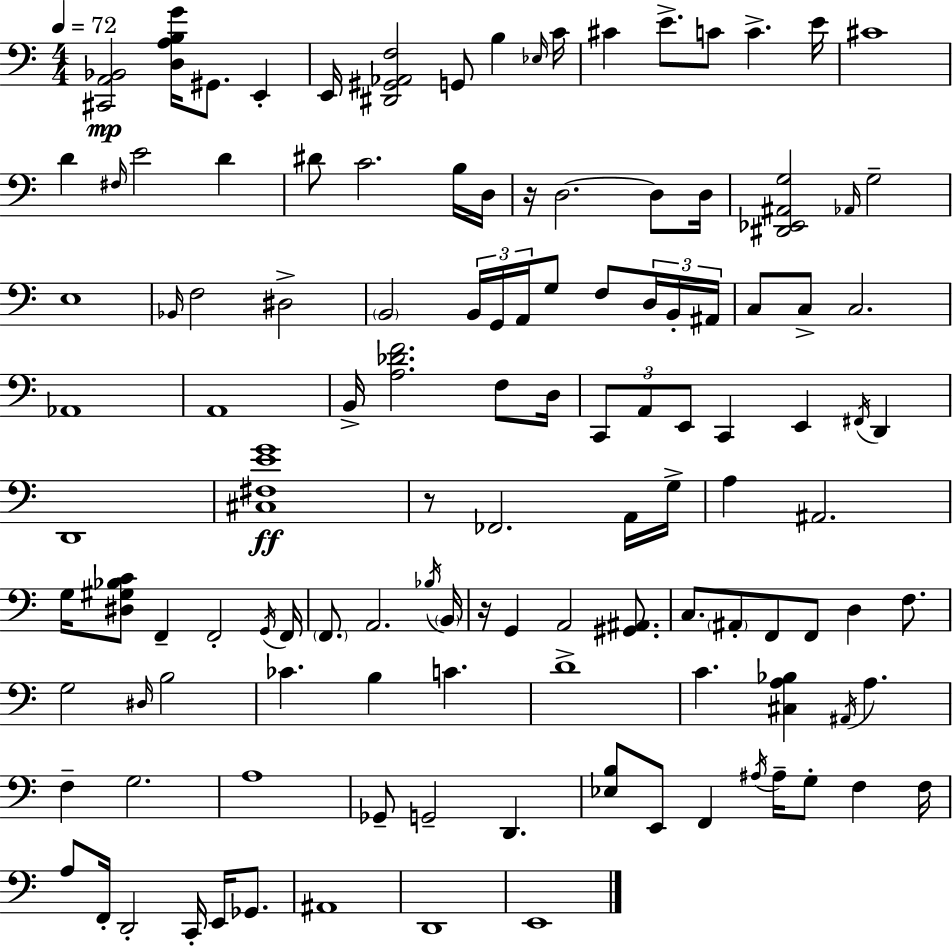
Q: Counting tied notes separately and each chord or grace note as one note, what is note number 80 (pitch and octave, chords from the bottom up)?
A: C3